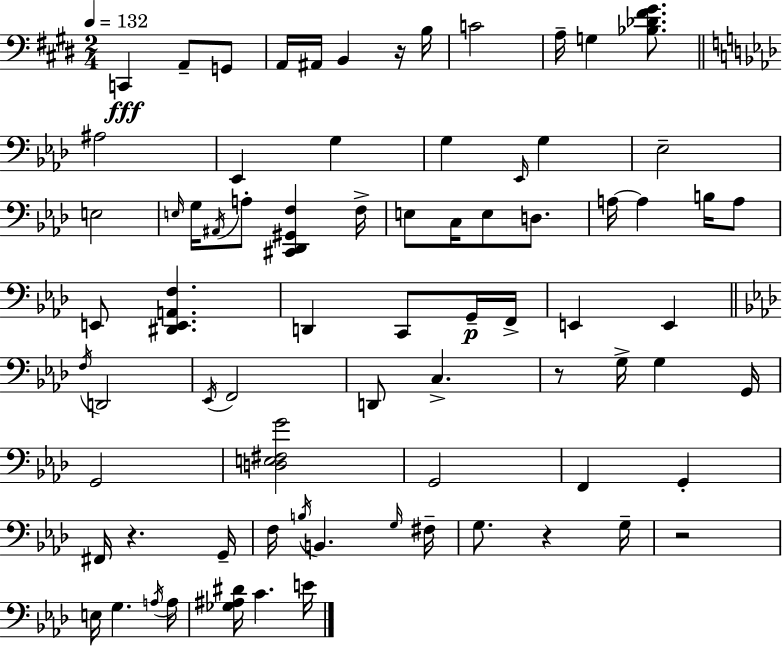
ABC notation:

X:1
T:
M:2/4
L:1/8
Q:1/4=132
K:E clef=bass
!fff!=C,,2 !tenuto!A,, =G,, | A,,/2 ^A,,/2 B,,2 z/2 B,/2 | =C4 | !tenuto!A,/2 =G,2 [_B,_DF^G]3/2 ||
K:Fm clef=bass
^A,4 | E,,2 G,2 | G,2 {E,,/2} G,2 | !tenuto!E,4 |
=E,4 | {=E,/2} G,/2 {/^A,,/2} .=A, [^C,,D,,^G,,F,]2 !accent!F,/2 | =E, C,/2 =E, =D,3/2 | =A,/2- =A,2 =B,/2 =A, |
=E,, [^D,,=E,,=A,,F,]3 | =D,,2 C,, !p!!tenuto!G,,/2 !accent!F,,/2 | =E,,2 =E,,2 ||
K:Ab clef=bass
{/F,/2} =D,,4 | {/E,,/2} F,,4 | =D,, !accent!C,3 | z !accent!G,/2 G,2 G,,/2 |
G,,4 | [=D,=E,^F,G]4 | G,,4 | F,,2 .G,,2 |
^F,,/2 z3 !tenuto!G,,/2 | F,/2 {/=B,/2} =B,,3 {G,/2} !tenuto!^F,/2 | G,3/2 z2 !tenuto!G,/2 | z4 |
=E,/2 G,3 {/=A,/2} =A,/2 | [_G,^A,^D]/2 C3 =E/2 |]